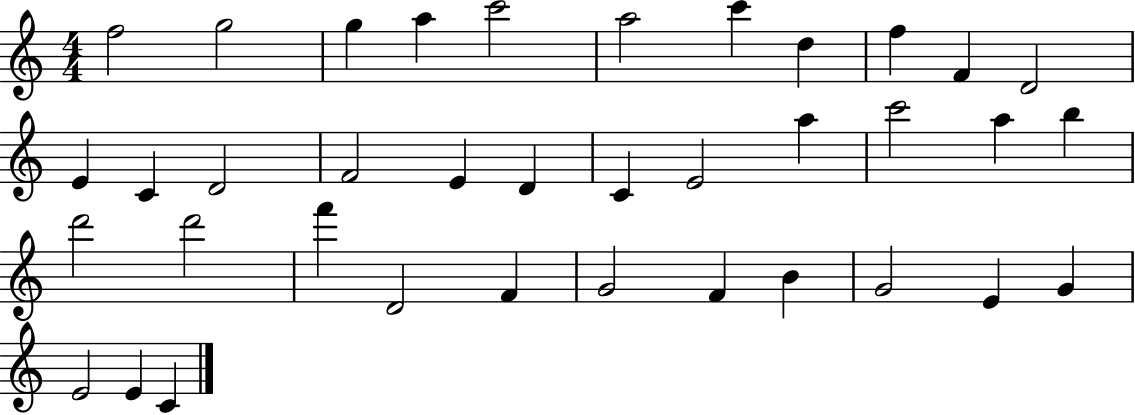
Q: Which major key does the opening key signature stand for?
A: C major